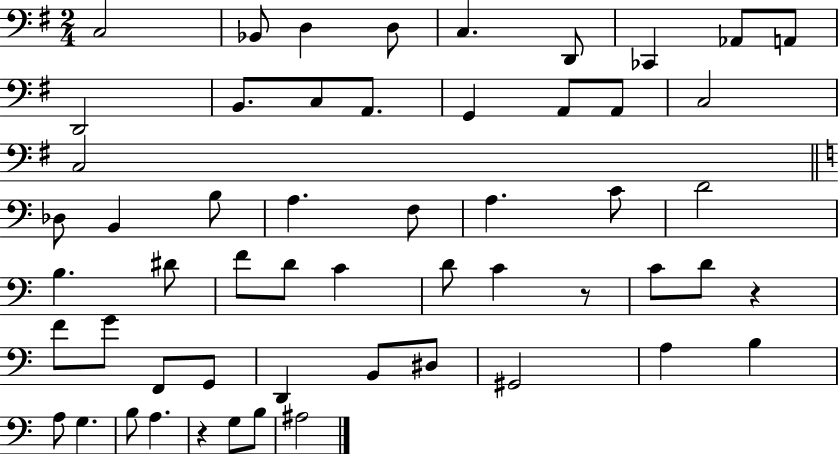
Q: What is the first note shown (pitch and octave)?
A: C3